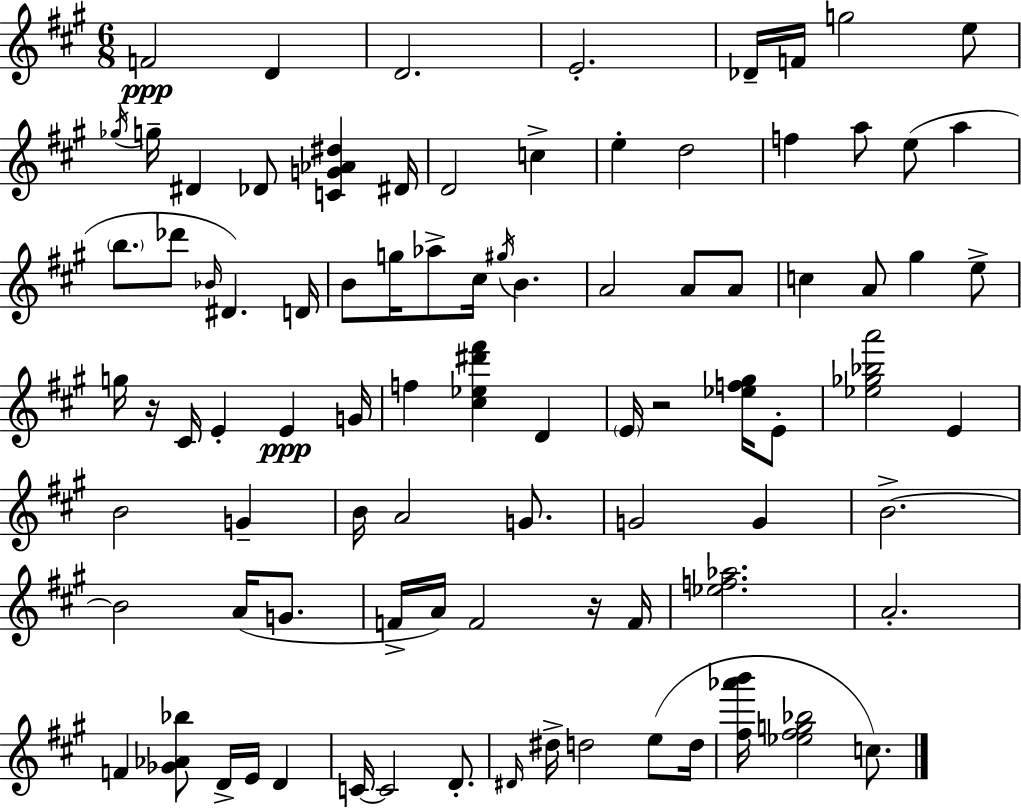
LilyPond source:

{
  \clef treble
  \numericTimeSignature
  \time 6/8
  \key a \major
  f'2\ppp d'4 | d'2. | e'2.-. | des'16-- f'16 g''2 e''8 | \break \acciaccatura { ges''16 } g''16-- dis'4 des'8 <c' g' aes' dis''>4 dis'16 | d'2 c''4-> | e''4-. d''2 | f''4 a''8 e''8( a''4 | \break \parenthesize b''8. des'''8 \grace { bes'16 } dis'4.) d'16 | b'8 g''16 aes''8-> cis''16 \acciaccatura { gis''16 } b'4. | a'2 a'8 a'8 | c''4 a'8 gis''4 e''8-> | \break g''16 r16 cis'16 e'4-. e'4\ppp g'16 | f''4 <cis'' ees'' dis''' fis'''>4 d'4 | \parenthesize e'16 r2 <ees'' f'' gis''>16 e'8-. | <ees'' ges'' bes'' a'''>2 e'4 | \break b'2 g'4-- | b'16 a'2 g'8. | g'2 g'4 | b'2.->~ | \break b'2 a'16( g'8. | f'16-> a'16) f'2 r16 f'16 | <ees'' f'' aes''>2. | a'2.-. | \break f'4 <ges' aes' bes''>8 d'16-> e'16 d'4 | c'16~ c'2 d'8.-. | \grace { dis'16 } dis''16-> d''2 e''8( d''16 | <fis'' aes''' b'''>16 <ees'' fis'' g'' bes''>2 c''8.) | \break \bar "|."
}